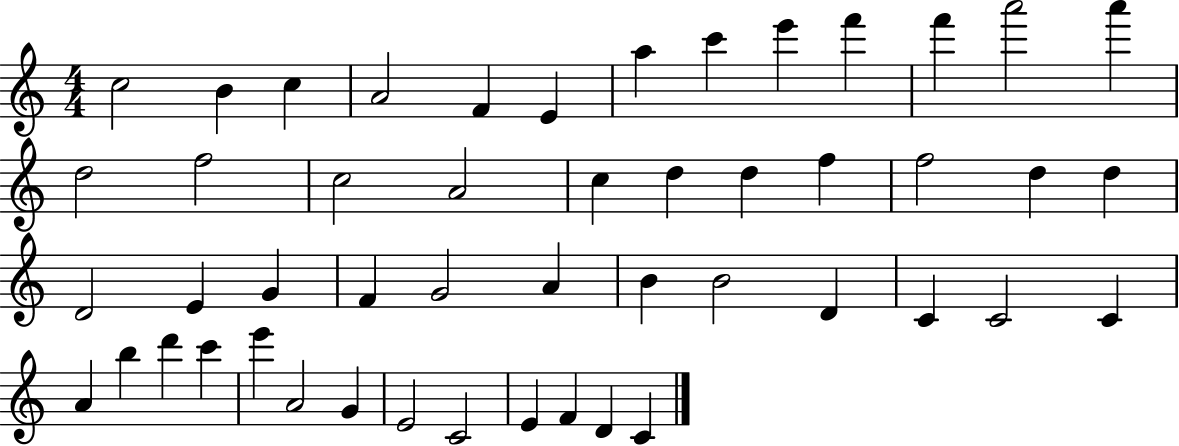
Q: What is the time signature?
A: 4/4